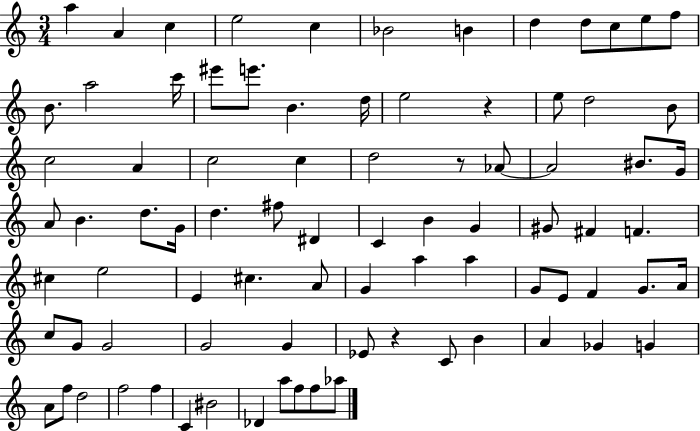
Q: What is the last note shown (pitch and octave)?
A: Ab5